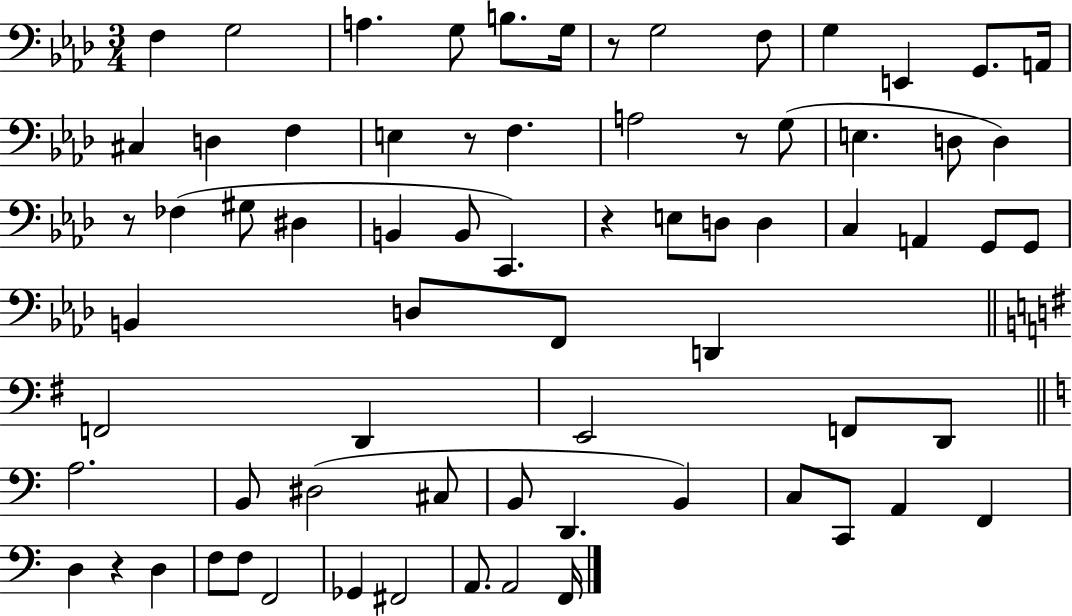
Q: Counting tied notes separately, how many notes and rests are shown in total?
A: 71